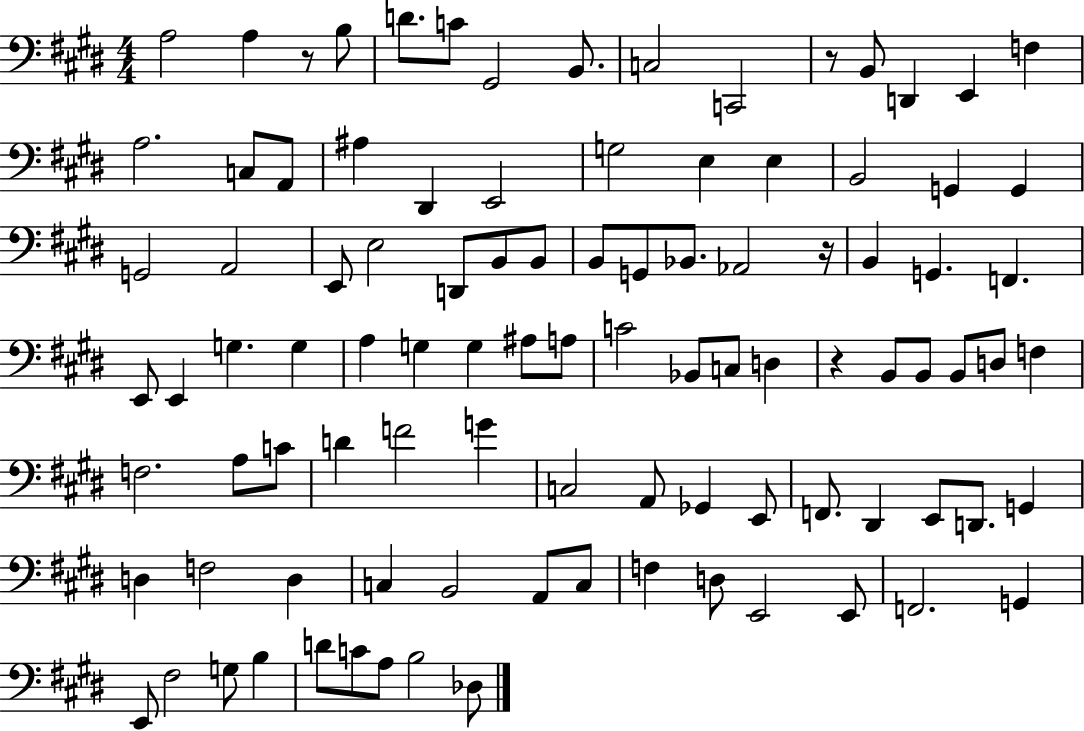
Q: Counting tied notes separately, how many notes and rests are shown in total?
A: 98